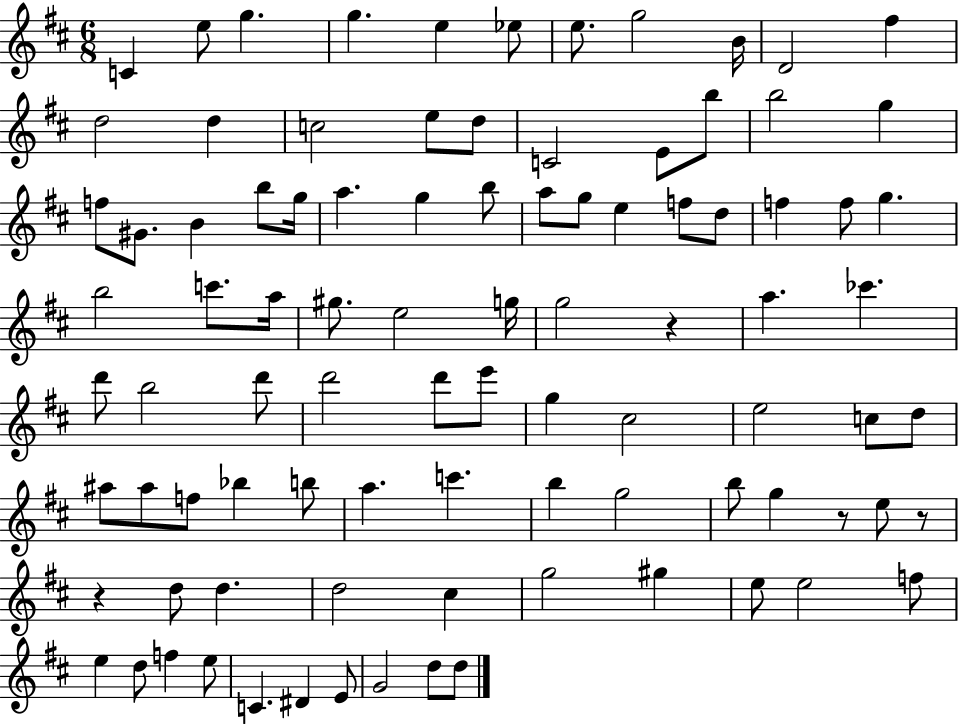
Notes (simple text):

C4/q E5/e G5/q. G5/q. E5/q Eb5/e E5/e. G5/h B4/s D4/h F#5/q D5/h D5/q C5/h E5/e D5/e C4/h E4/e B5/e B5/h G5/q F5/e G#4/e. B4/q B5/e G5/s A5/q. G5/q B5/e A5/e G5/e E5/q F5/e D5/e F5/q F5/e G5/q. B5/h C6/e. A5/s G#5/e. E5/h G5/s G5/h R/q A5/q. Cb6/q. D6/e B5/h D6/e D6/h D6/e E6/e G5/q C#5/h E5/h C5/e D5/e A#5/e A#5/e F5/e Bb5/q B5/e A5/q. C6/q. B5/q G5/h B5/e G5/q R/e E5/e R/e R/q D5/e D5/q. D5/h C#5/q G5/h G#5/q E5/e E5/h F5/e E5/q D5/e F5/q E5/e C4/q. D#4/q E4/e G4/h D5/e D5/e